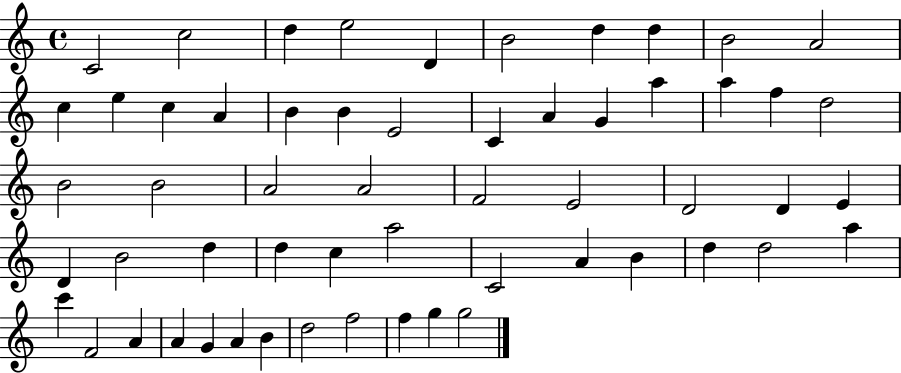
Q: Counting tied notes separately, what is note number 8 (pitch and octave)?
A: D5